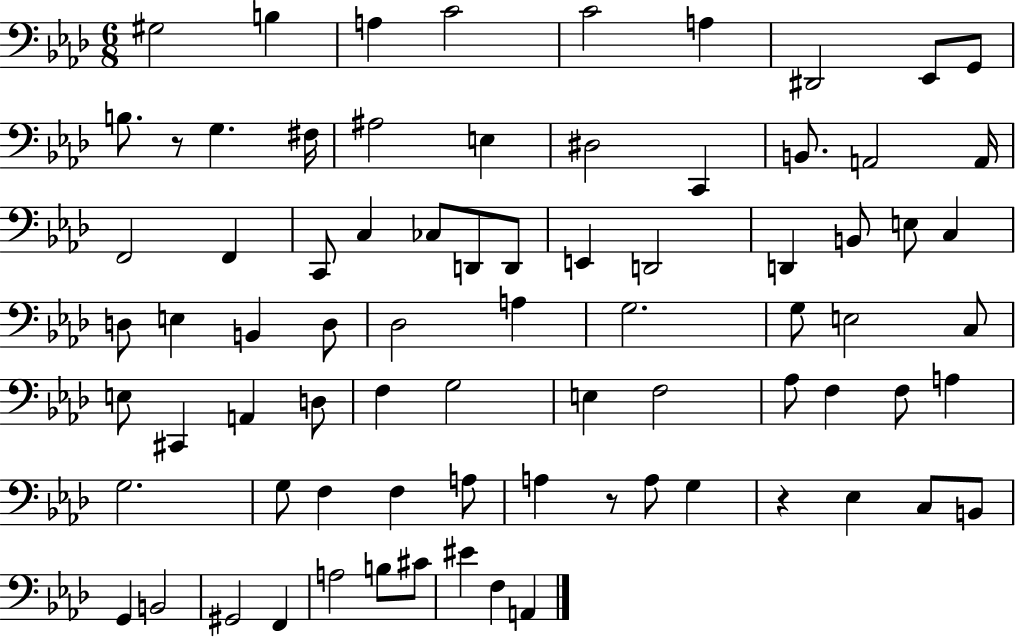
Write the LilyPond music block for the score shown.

{
  \clef bass
  \numericTimeSignature
  \time 6/8
  \key aes \major
  gis2 b4 | a4 c'2 | c'2 a4 | dis,2 ees,8 g,8 | \break b8. r8 g4. fis16 | ais2 e4 | dis2 c,4 | b,8. a,2 a,16 | \break f,2 f,4 | c,8 c4 ces8 d,8 d,8 | e,4 d,2 | d,4 b,8 e8 c4 | \break d8 e4 b,4 d8 | des2 a4 | g2. | g8 e2 c8 | \break e8 cis,4 a,4 d8 | f4 g2 | e4 f2 | aes8 f4 f8 a4 | \break g2. | g8 f4 f4 a8 | a4 r8 a8 g4 | r4 ees4 c8 b,8 | \break g,4 b,2 | gis,2 f,4 | a2 b8 cis'8 | eis'4 f4 a,4 | \break \bar "|."
}